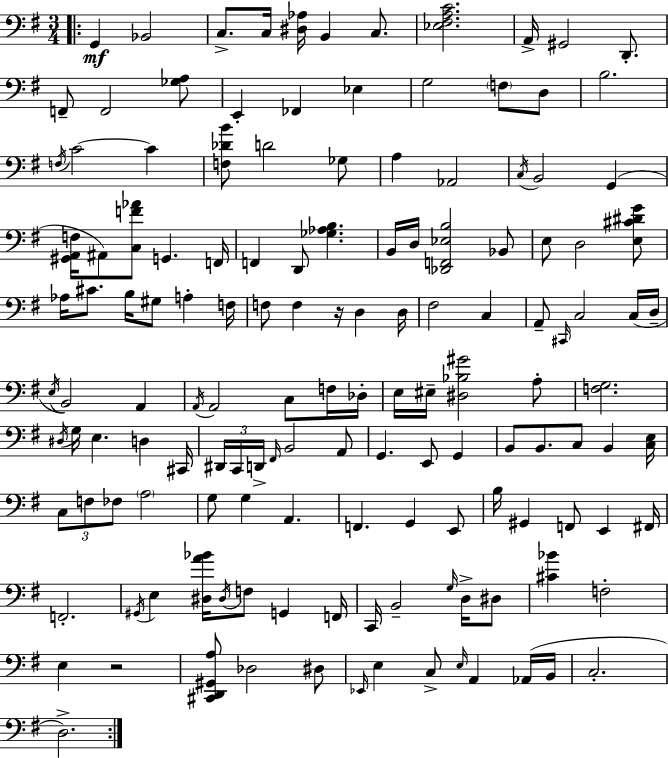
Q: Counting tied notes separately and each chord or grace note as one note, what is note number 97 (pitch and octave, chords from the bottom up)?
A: C3